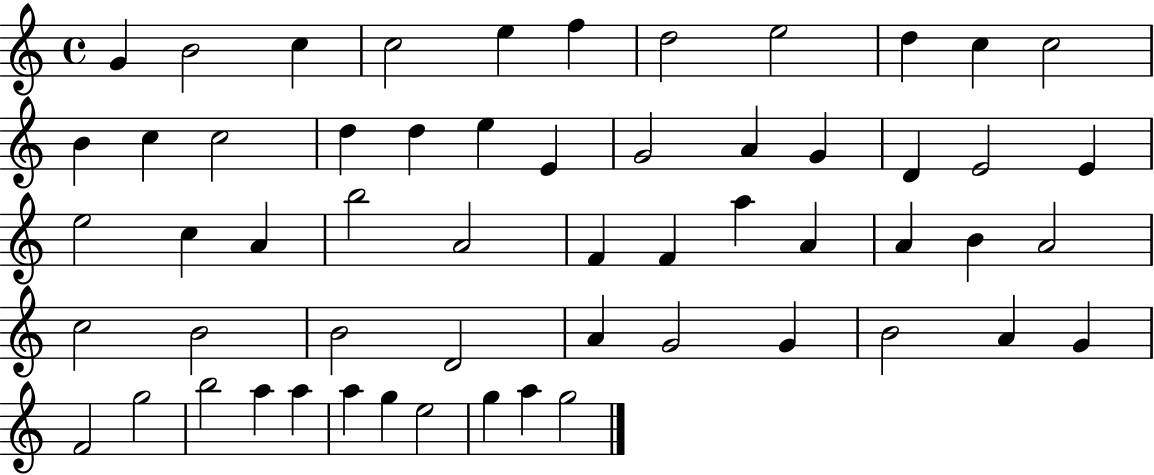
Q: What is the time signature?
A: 4/4